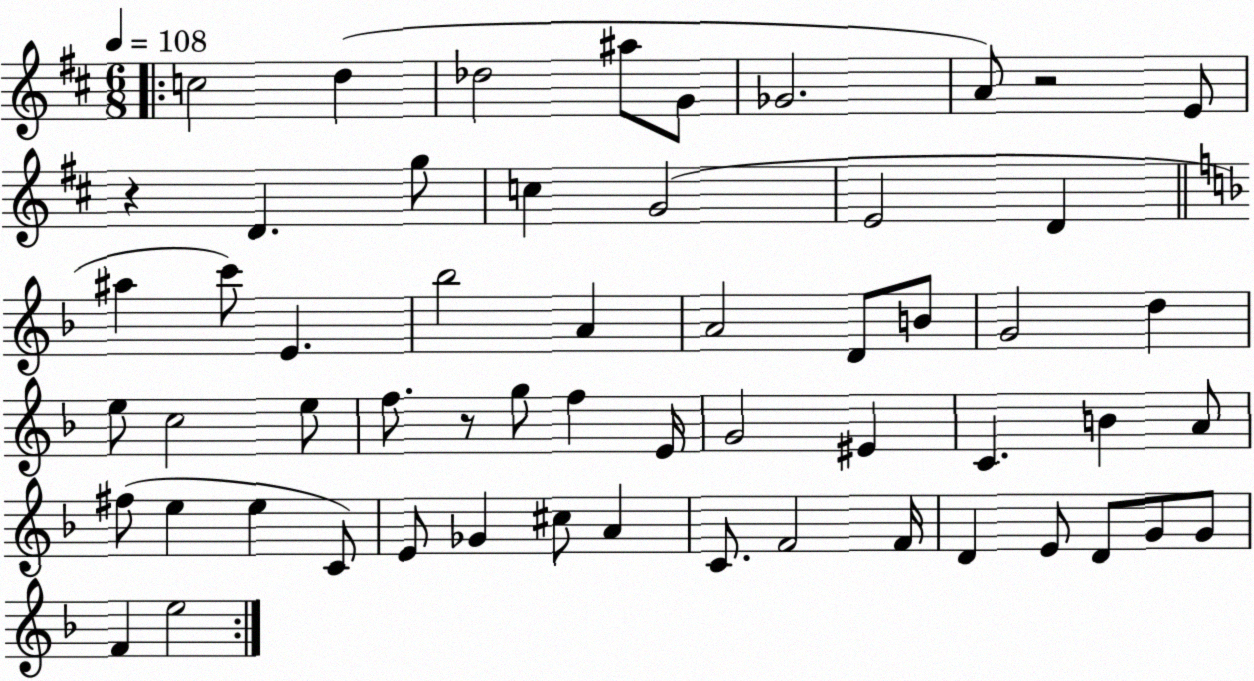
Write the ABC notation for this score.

X:1
T:
M:6/8
L:1/8
Q:1/4=108
K:D
|: =c4 (d2 | _d4 ^a G | _G6 | A) z4 E |
z2 D3 g | =c2 (G4 | E4 D2 ||
K:F
^a2 c') E3 | b4 A2 | A4 D =B | G4 d2 |
e c4 e | f3/2 z g f2 E/2 | G4 ^E2 | C3 =B2 A |
(^f e2 e2 C) | E _G2 ^c A2 | C3/2 F4 F/2 | D2 E D G G |
F2 e4 :|